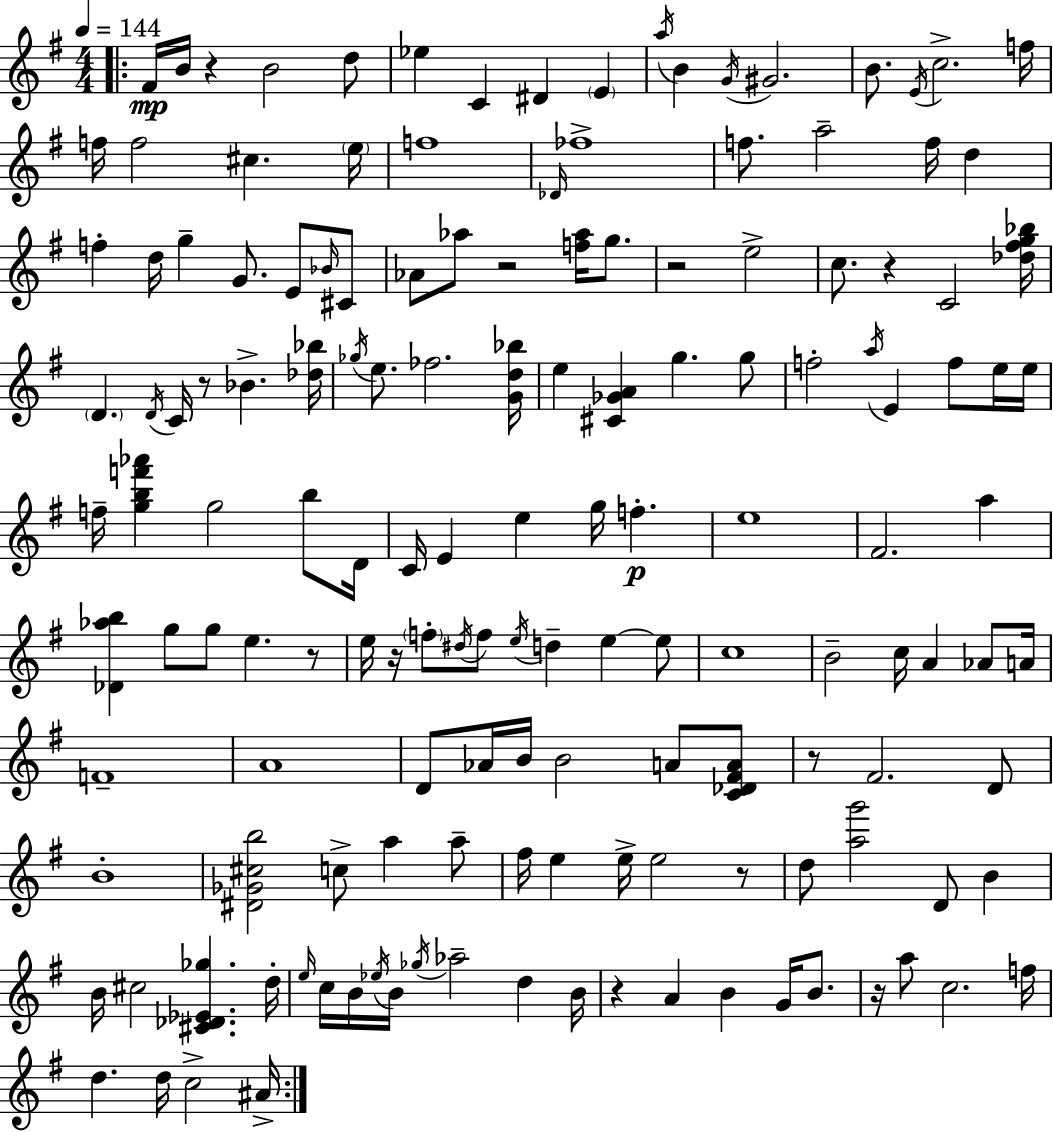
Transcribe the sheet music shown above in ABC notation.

X:1
T:
M:4/4
L:1/8
Q:1/4=144
K:G
|: !mp!F/2 B/2 z2 B4 d | _e2 C2 ^D2 =E2 | {/a/2} B2 {/G/2} ^G6 | B3/2 {/E/2} !accent!c6 =f/2 |
=f/2 =f4 ^c3 e/2 | =f8 | {_D/2} !accent!_f8 | =f3/2 !tenuto!a4 =f/2 d2 |
.=f2 d/2 !tenuto!g2 G3/2 E {_B/2} ^C | _A _a z4 [=f_a]/2 g3/2 | z4 !accent!e4 | c3/2 z2 C4 [_dfg_b]/2 |
D3 {/D/2} C/2 z !accent!_B3 [_d_b]/2 | {/_g/2} e3/2 _f6 [=Gd_b]/2 | e2 [^C_GA]2 =g3 =g | .=f4 {/a/2} E2 =f e/2 e/2 |
!tenuto!=f/2 [gb=f'_a']2 g4 b D/2 | C/2 E2 e2 g/2 !p!.=f3 | e8 | F6 a2 |
[_D_ab]2 g g e3 z | e/2 z/2 .=f {/^d/2} =f {/e/2} !tenuto!=d2 e2- e | c8 | !tenuto!B4 c/2 A2 _A =A/2 |
!tenuto!=F8 | A8 | D _A/2 B/2 B4 =A [C_DF=A] | z F6 D |
.B8 | [^D_G^cb]4 !accent!=c a2 !tenuto!a | f/2 e2 !accent!e/2 e4 z | d [ag']4 D B2 |
B/2 ^c4 [^C_D_E_g]3 .=d/2 | {e/2} c/2 B/2 {/_e/2} B/2 {/_g/2} !tenuto!_a4 d2 B/2 | z2 A2 B2 G/2 B3/2 | z/2 a c6 =f/2 |
d3 d/2 !accent!c4 !accent!^A/2 :|